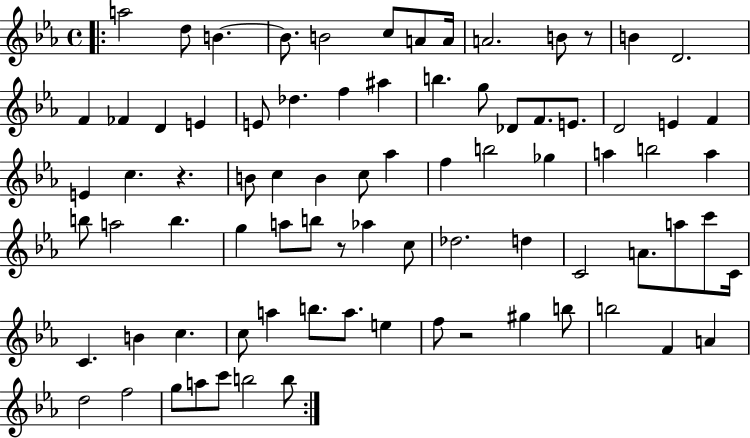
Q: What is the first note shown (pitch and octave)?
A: A5